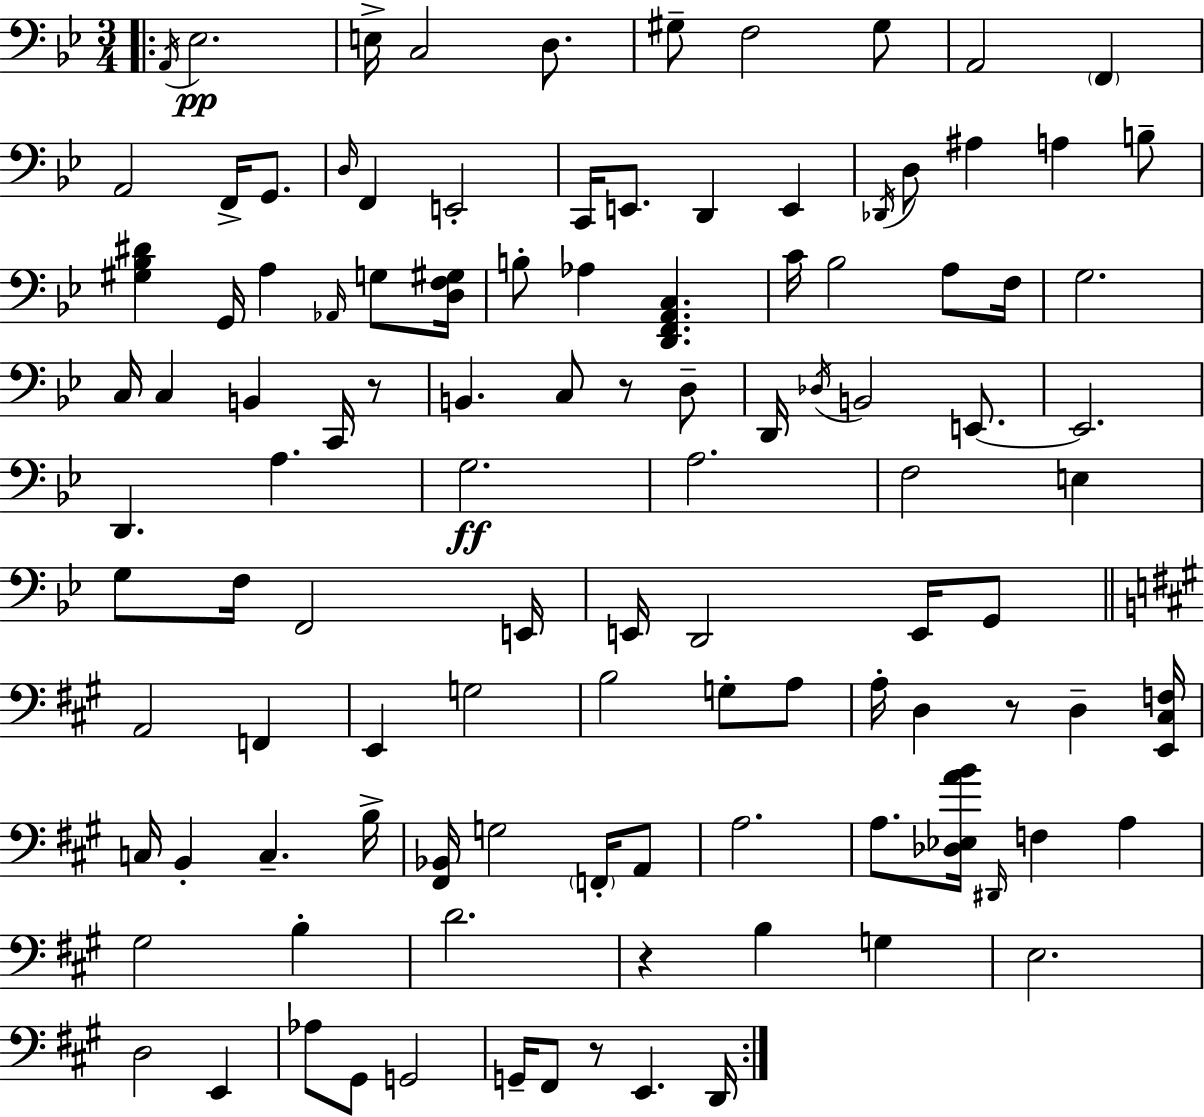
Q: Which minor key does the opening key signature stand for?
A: G minor